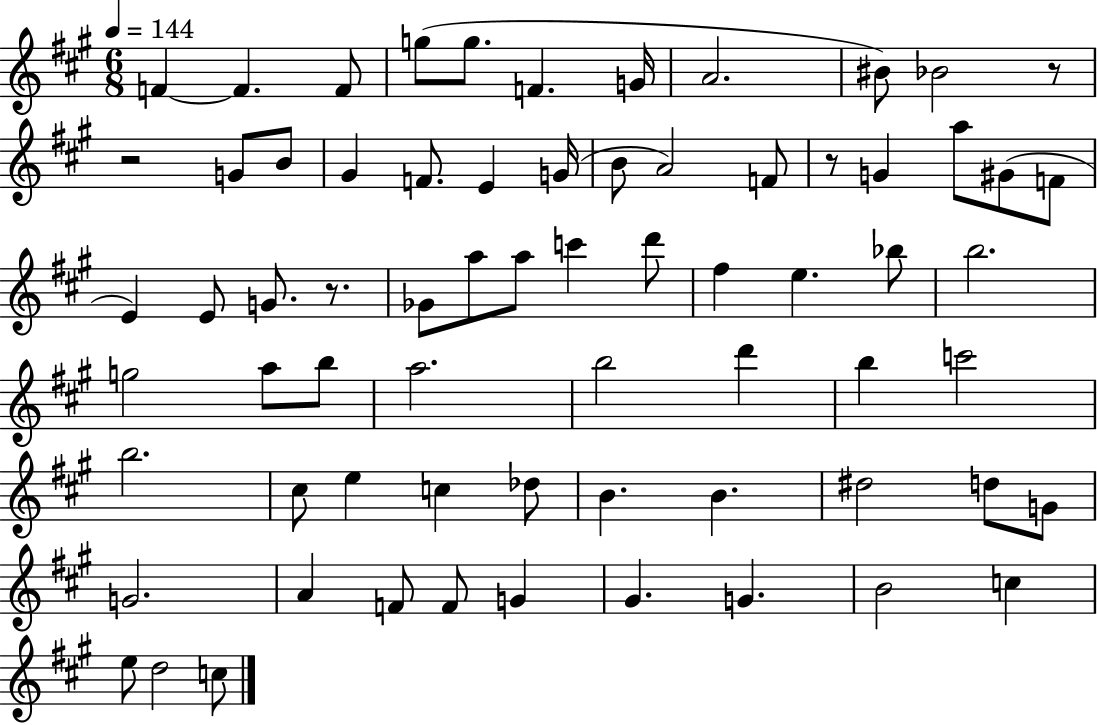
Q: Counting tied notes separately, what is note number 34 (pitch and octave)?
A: Bb5